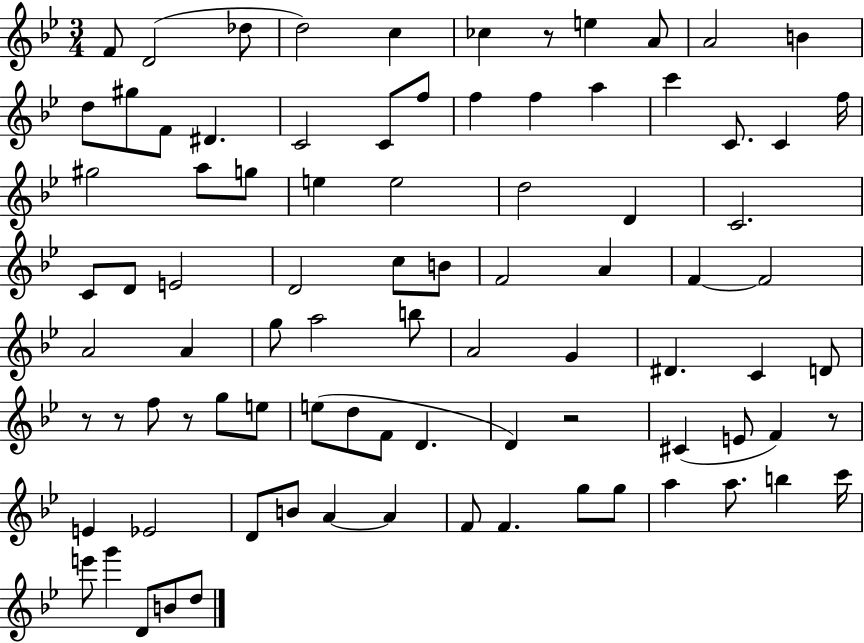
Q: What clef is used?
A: treble